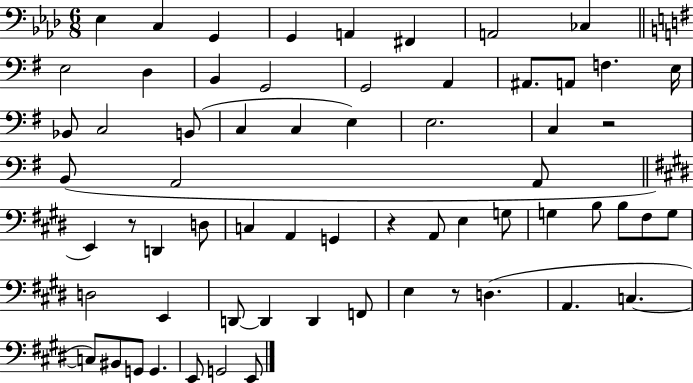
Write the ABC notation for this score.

X:1
T:
M:6/8
L:1/8
K:Ab clef=bass
E,2 C,2 G,,2 | G,,2 =A,,2 ^F,,2 | =A,,4 _C,2 ||
K:Em clef=bass
E,4 D,2 | B,,2 G,,4 | G,,4 A,,2 | ^A,,3/2 =A,, =F,3 E,/2 |
_B,, C,4 (=B,, | C,2 C,2 E,2) | E,6 | C,2 z4 |
(B,, A,,4 A,, ||
K:E clef=bass
E,,2) z =D,,2 =D, | =C,2 A,,2 =G,,2 | z2 A,, E,2 =G, | =G,2 B, B, F, =G, |
=D,4 E,,2 | =D,,- =D,,2 =D,,2 =F,, | E,2 z (=D,3 | A,,3 =C,3- |
=C,) ^B,, =G,, =G,,3 | E,, =G,,4 E,, |]